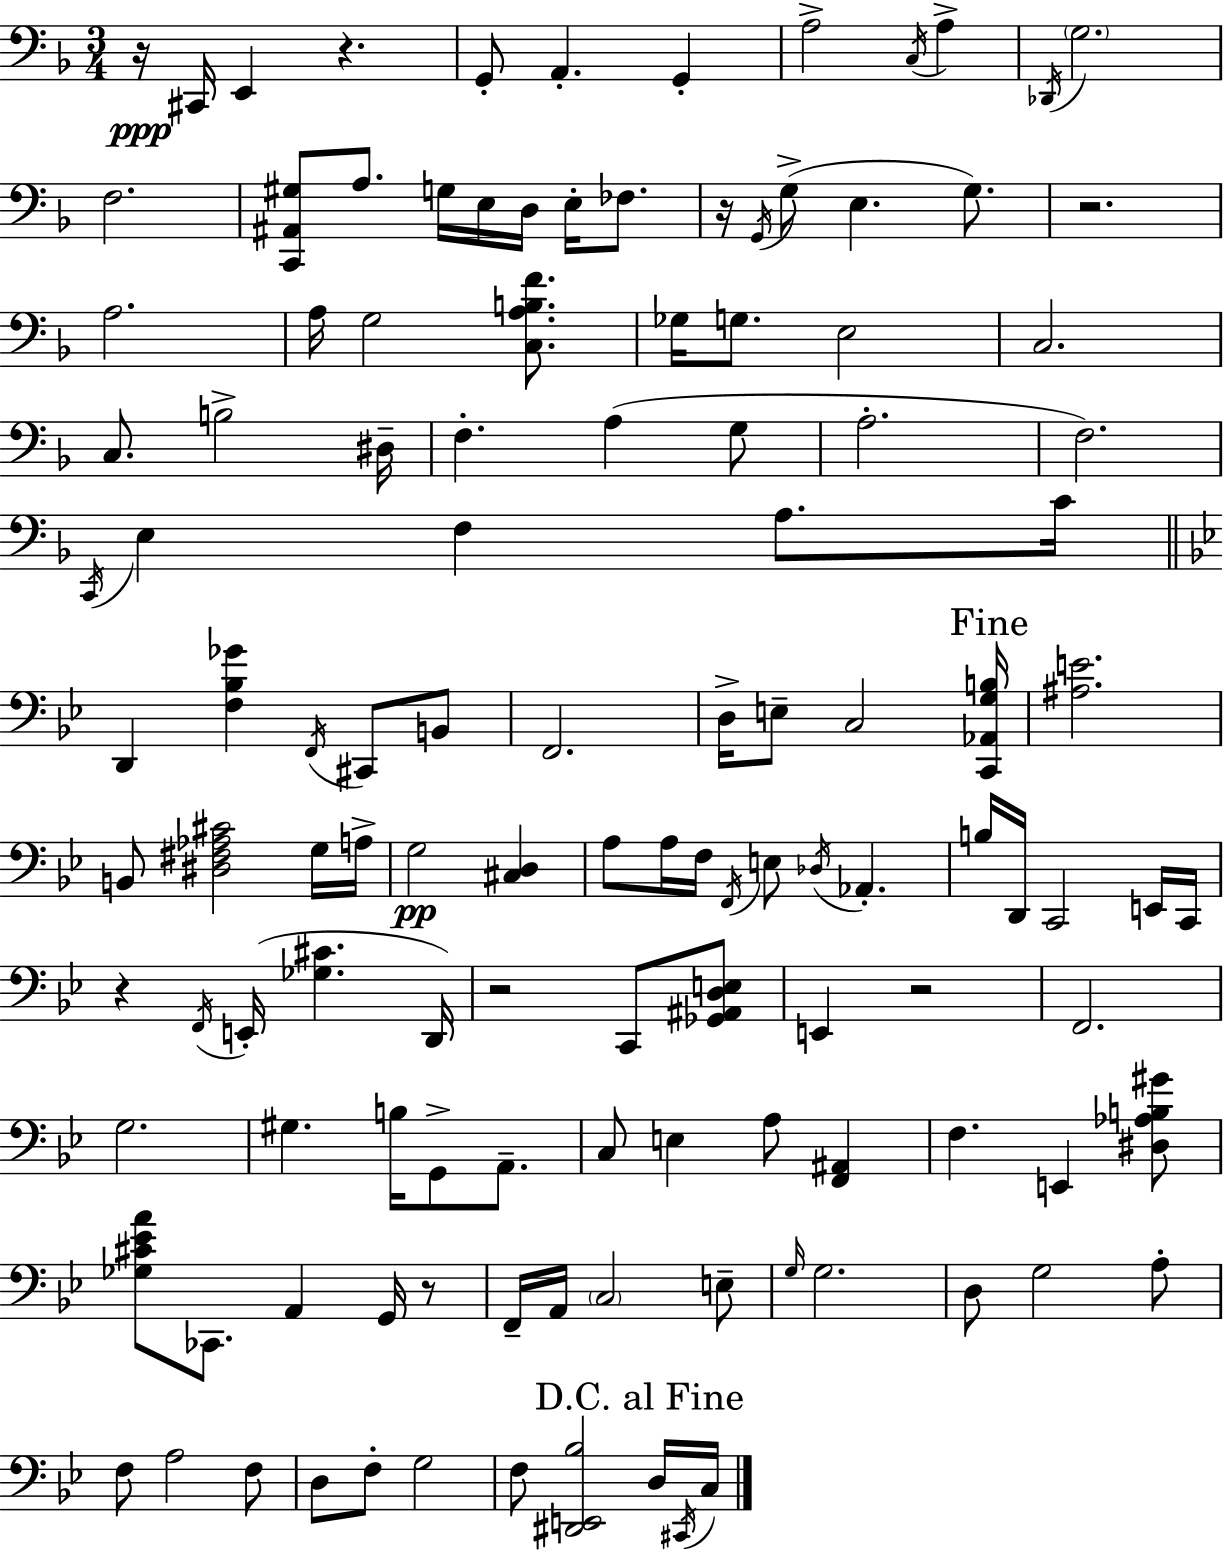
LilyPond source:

{
  \clef bass
  \numericTimeSignature
  \time 3/4
  \key f \major
  r16\ppp cis,16 e,4 r4. | g,8-. a,4.-. g,4-. | a2-> \acciaccatura { c16 } a4-> | \acciaccatura { des,16 } \parenthesize g2. | \break f2. | <c, ais, gis>8 a8. g16 e16 d16 e16-. fes8. | r16 \acciaccatura { g,16 } g8->( e4. g8.) | r2. | \break a2. | a16 g2 <c a b f'>8. | ges16 g8. e2 | c2. | \break c8. b2-> dis16-- | f4.-. a4( g8 | a2.-. | f2.) | \break \acciaccatura { c,16 } e4 f4 a8. c'16 | \bar "||" \break \key bes \major d,4 <f bes ges'>4 \acciaccatura { f,16 } cis,8 b,8 | f,2. | d16-> e8-- c2 <c, aes, g b>16 | \once \override Score.RehearsalMark.break-visibility = #begin-of-line-invisible \once \override Score.RehearsalMark.self-alignment-X = #RIGHT \mark "Fine" <ais e'>2. | \break b,8 <dis fis aes cis'>2 g16 a16-> | g2\pp <cis d>4 | a8 a16 f16 \acciaccatura { f,16 } e8 \acciaccatura { des16 } aes,4.-. | b16 d,16 c,2 e,16 c,16 | \break r4 \acciaccatura { f,16 } e,16-.( <ges cis'>4. d,16) | r2 c,8 <ges, ais, d e>8 | e,4 r2 | f,2. | \break g2. | gis4. b16 g,8-> a,8.-- | c8 e4 a8 <f, ais,>4 | f4. e,4 <dis aes b gis'>8 | \break <ges cis' ees' a'>8 ces,8. a,4 g,16 r8 | f,16-- a,16 \parenthesize c2 e8-- | \grace { g16 } g2. | d8 g2 a8-. | \break f8 a2 f8 | d8 f8-. g2 | f8 <dis, e, bes>2 d16 \acciaccatura { cis,16 } c16 | \once \override Score.RehearsalMark.break-visibility = #begin-of-line-invisible \once \override Score.RehearsalMark.self-alignment-X = #RIGHT \mark "D.C. al Fine" \bar "|."
}